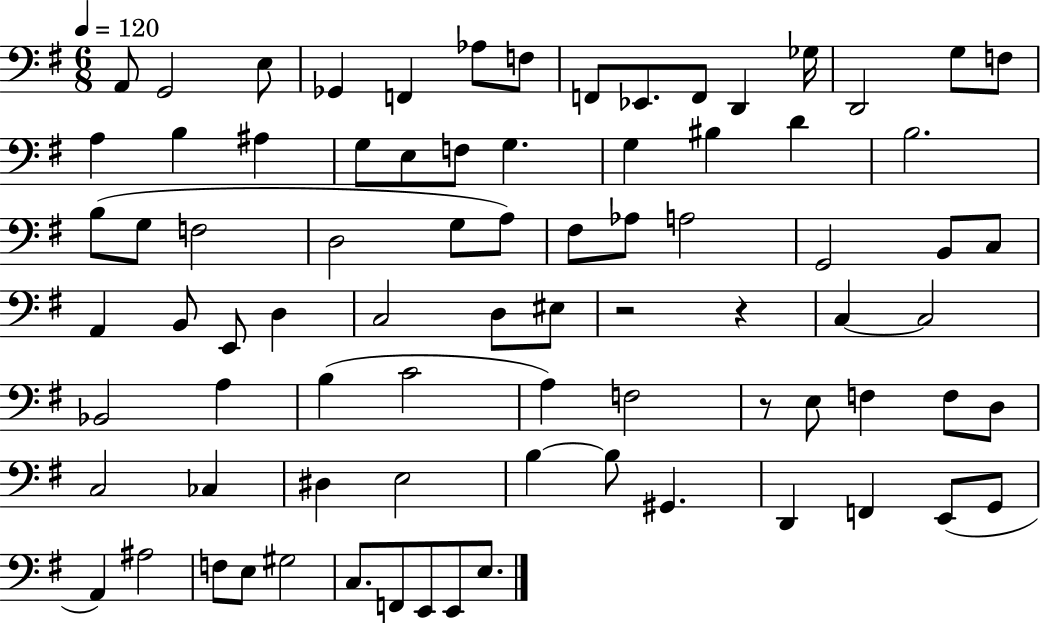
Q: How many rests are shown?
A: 3